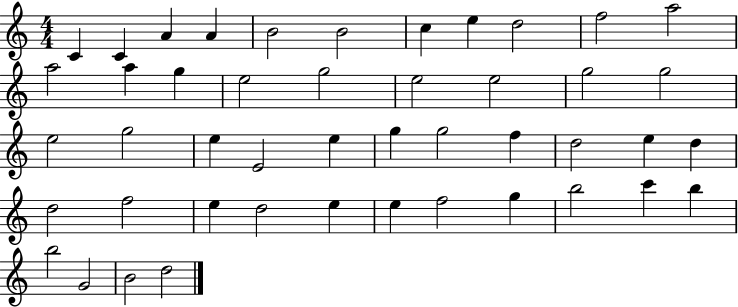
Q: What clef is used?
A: treble